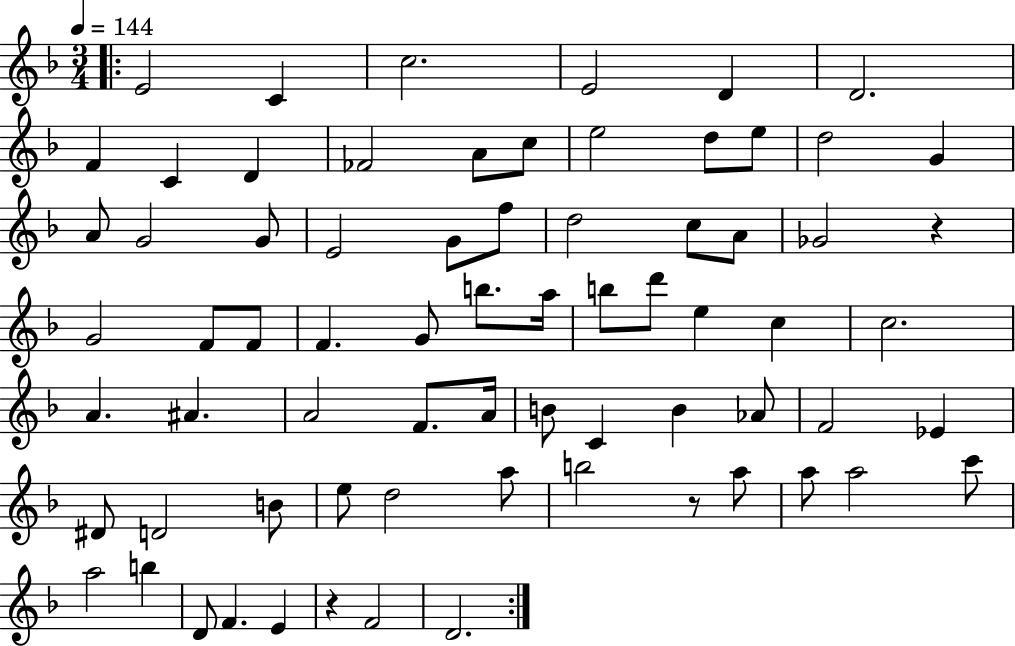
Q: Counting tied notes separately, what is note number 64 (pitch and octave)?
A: D4